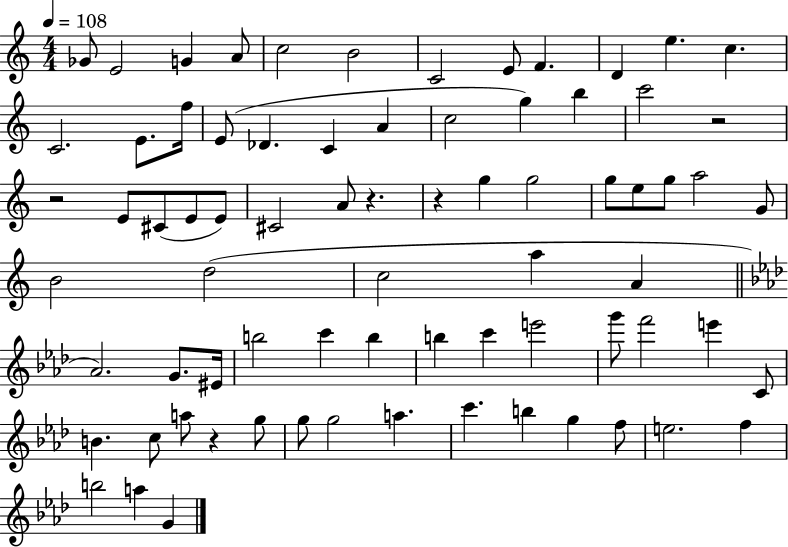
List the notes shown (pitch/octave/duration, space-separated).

Gb4/e E4/h G4/q A4/e C5/h B4/h C4/h E4/e F4/q. D4/q E5/q. C5/q. C4/h. E4/e. F5/s E4/e Db4/q. C4/q A4/q C5/h G5/q B5/q C6/h R/h R/h E4/e C#4/e E4/e E4/e C#4/h A4/e R/q. R/q G5/q G5/h G5/e E5/e G5/e A5/h G4/e B4/h D5/h C5/h A5/q A4/q Ab4/h. G4/e. E#4/s B5/h C6/q B5/q B5/q C6/q E6/h G6/e F6/h E6/q C4/e B4/q. C5/e A5/e R/q G5/e G5/e G5/h A5/q. C6/q. B5/q G5/q F5/e E5/h. F5/q B5/h A5/q G4/q